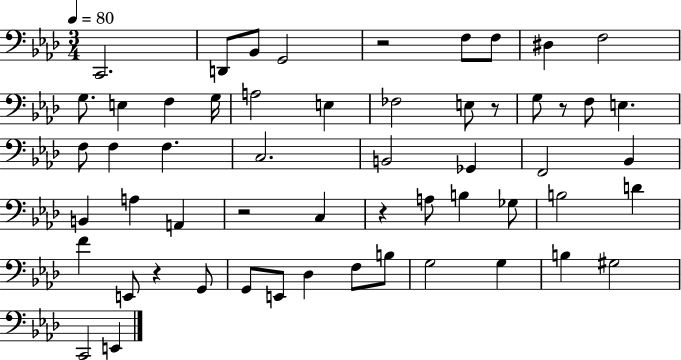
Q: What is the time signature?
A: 3/4